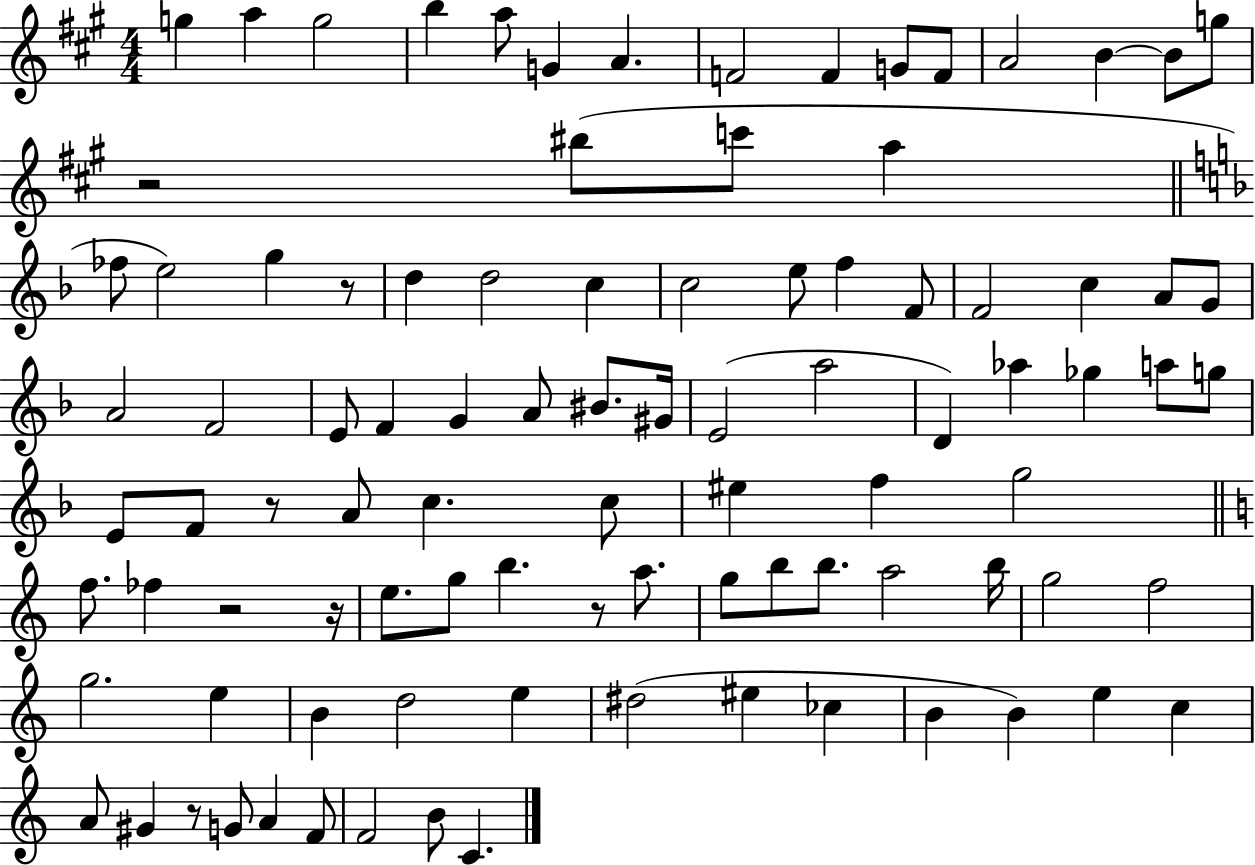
{
  \clef treble
  \numericTimeSignature
  \time 4/4
  \key a \major
  g''4 a''4 g''2 | b''4 a''8 g'4 a'4. | f'2 f'4 g'8 f'8 | a'2 b'4~ b'8 g''8 | \break r2 bis''8( c'''8 a''4 | \bar "||" \break \key f \major fes''8 e''2) g''4 r8 | d''4 d''2 c''4 | c''2 e''8 f''4 f'8 | f'2 c''4 a'8 g'8 | \break a'2 f'2 | e'8 f'4 g'4 a'8 bis'8. gis'16 | e'2( a''2 | d'4) aes''4 ges''4 a''8 g''8 | \break e'8 f'8 r8 a'8 c''4. c''8 | eis''4 f''4 g''2 | \bar "||" \break \key c \major f''8. fes''4 r2 r16 | e''8. g''8 b''4. r8 a''8. | g''8 b''8 b''8. a''2 b''16 | g''2 f''2 | \break g''2. e''4 | b'4 d''2 e''4 | dis''2( eis''4 ces''4 | b'4 b'4) e''4 c''4 | \break a'8 gis'4 r8 g'8 a'4 f'8 | f'2 b'8 c'4. | \bar "|."
}